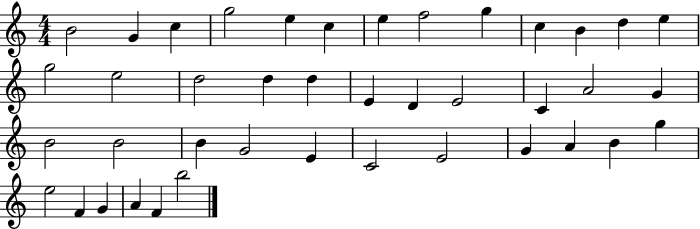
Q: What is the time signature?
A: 4/4